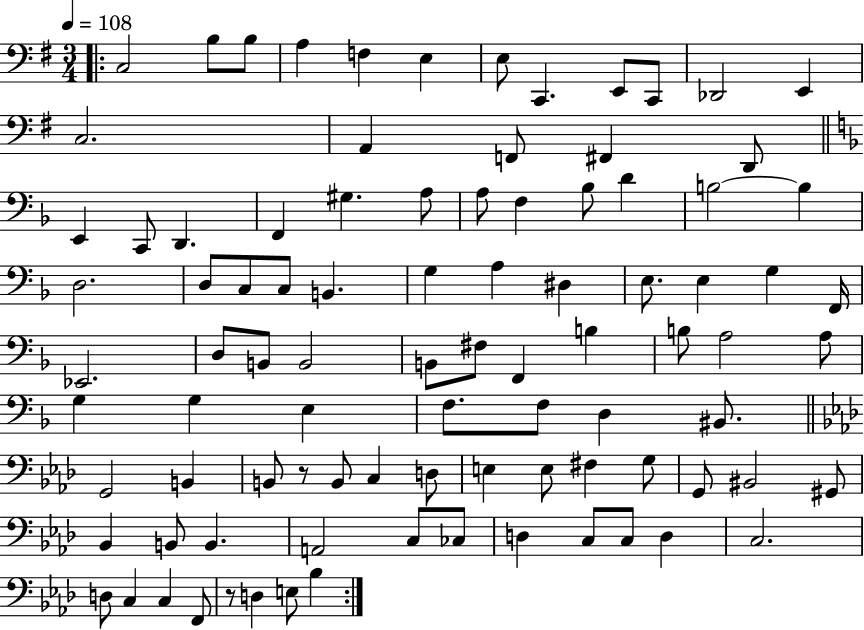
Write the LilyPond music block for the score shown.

{
  \clef bass
  \numericTimeSignature
  \time 3/4
  \key g \major
  \tempo 4 = 108
  \repeat volta 2 { \bar ".|:" c2 b8 b8 | a4 f4 e4 | e8 c,4. e,8 c,8 | des,2 e,4 | \break c2. | a,4 f,8 fis,4 d,8 | \bar "||" \break \key f \major e,4 c,8 d,4. | f,4 gis4. a8 | a8 f4 bes8 d'4 | b2~ b4 | \break d2. | d8 c8 c8 b,4. | g4 a4 dis4 | e8. e4 g4 f,16 | \break ees,2. | d8 b,8 b,2 | b,8 fis8 f,4 b4 | b8 a2 a8 | \break g4 g4 e4 | f8. f8 d4 bis,8. | \bar "||" \break \key aes \major g,2 b,4 | b,8 r8 b,8 c4 d8 | e4 e8 fis4 g8 | g,8 bis,2 gis,8 | \break bes,4 b,8 b,4. | a,2 c8 ces8 | d4 c8 c8 d4 | c2. | \break d8 c4 c4 f,8 | r8 d4 e8 bes4 | }
}